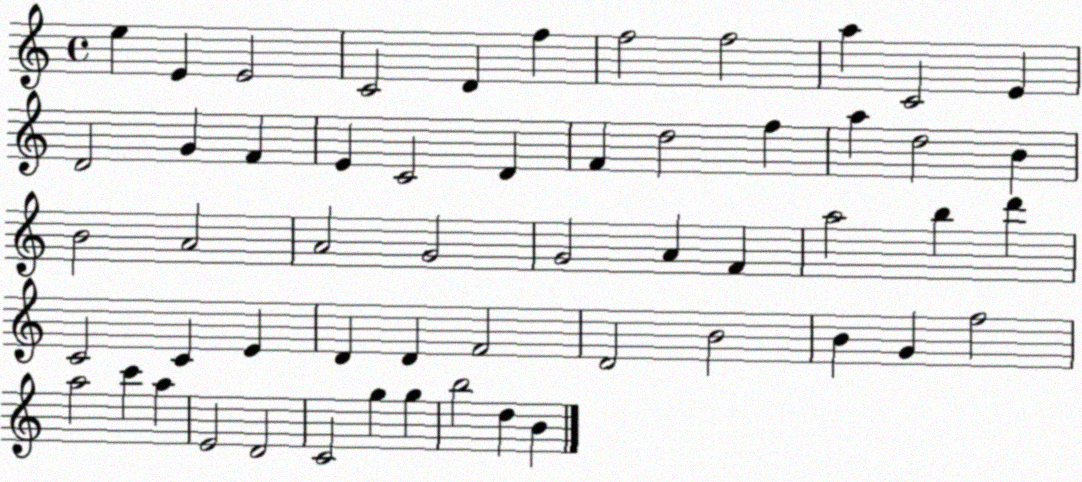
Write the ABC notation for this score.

X:1
T:
M:C
L:1/8
K:C
e2 E2 E4 | C4 D2 f2 | f4 f4 | a2 C4 E2 |
D4 G2 F2 | E2 C4 D2 | F2 d4 f2 | a2 d4 B2 |
B4 A4 | A4 G4 | G4 A2 F2 | a4 b2 d'2 |
C4 C2 E2 | D2 D2 F4 | D4 B4 | B2 G2 f4 |
a4 c'2 a2 | E4 D4 | C4 g2 g2 | b4 d2 B2 |]